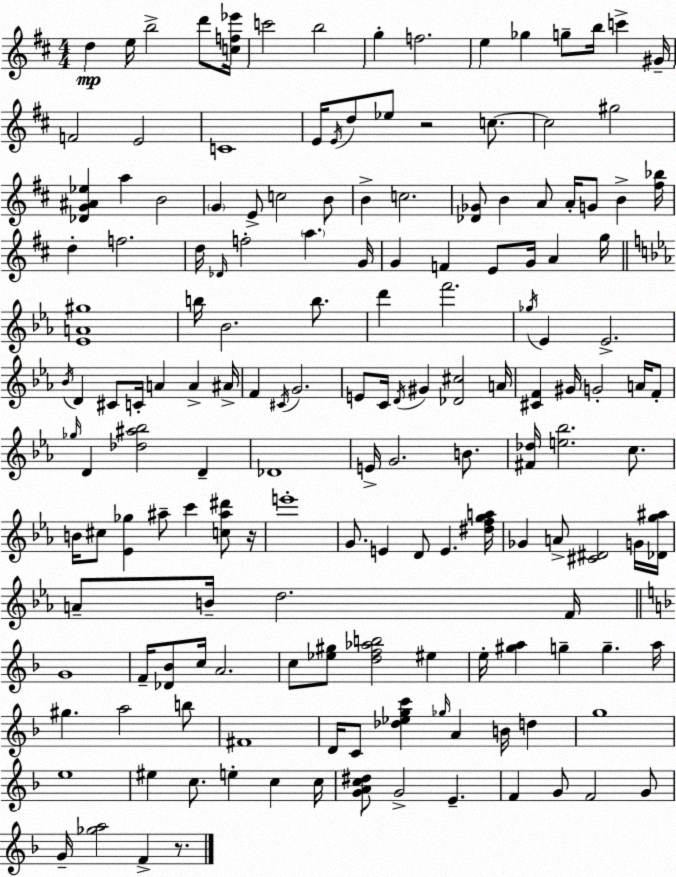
X:1
T:
M:4/4
L:1/8
K:D
!mp!d2 e/2 !accent!b4 d' [=c=f_e']/2 | =c'4 b4 | .g2 =f6 | e2 _g2 !tenuto!=g b/2 !accent!=c'2 !tenuto!^G/2 |
=F4 E4 | =C8 | E/2 {/E/2} d _e z4 =c3/2- | =c4 ^g4 |
[_DG^A_e]2 =a2 B4 | G2 !accent!E =c4 B | !accent!B2 =c6 | [_D_G] B2 A .A/2 =G !accent!B2 [f_b]/2 |
.d2 =f6 | d/2 {_D/2} .=f4 a3 G/2 | G2 =F2 E G/2 A2 g/2 ||
K:Eb
[E=A^g]8 | =b/2 _B6 =b3/2 | d'2 f'6 | {/_g/2} E2 !accent!E6 |
{/B/2} D2 ^C .=C/2 =A2 !accent!=A2 !accent!^A/2 | F2 {/^C/2} G6 | =E C/2 {/D/2} ^G2 [_D^c]4 =A/2 | [^CF]2 ^G/2 .=G4 =A/2 .F |
{_g/2} D2 [_d^ab]4 !tenuto!=D2 | _D8 | !accent!=E/2 G6 =B3/2 | [^F_d]/2 [=eb]6 c3/2 |
=B/2 ^c [E_g]2 !tenuto!^a =c'2 [=c^a^d'] z/2 | .=e'8 | G3/2 =E2 D =E3 [^dfg=a]/2 | _G2 !accent!=A [^C^D]4 =G/2 [_D=g^a]/2 |
!tenuto!=A !tenuto!=B/2 d6 F/2 ||
K:F
G8 | !tenuto!F/2 [_DB] c/2 A6 | c [_e^g] [df_a=b]4 ^e2 | .e/2 [^ga]2 !tenuto!=g2 !tenuto!=g3 a/2 |
^g3 a4 =b | ^F8 | D/2 C [_d_egc']2 {_g/2} A2 =B/2 =d2 | g8 |
e8 | ^e2 c3/2 .=e2 c2 c/2 | [GAc^d] !accent!G4 !tenuto!E3 | F2 G F4 G |
!tenuto!G/2 [_ga]4 !accent!F2 z3/2 |]